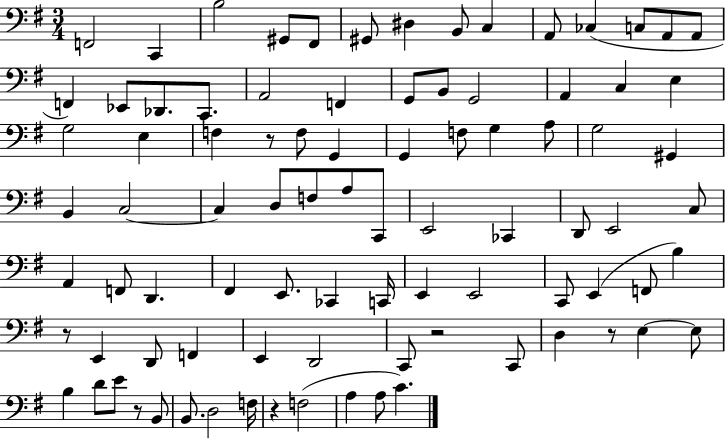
{
  \clef bass
  \numericTimeSignature
  \time 3/4
  \key g \major
  f,2 c,4 | b2 gis,8 fis,8 | gis,8 dis4 b,8 c4 | a,8 ces4( c8 a,8 a,8 | \break f,4) ees,8 des,8. c,8. | a,2 f,4 | g,8 b,8 g,2 | a,4 c4 e4 | \break g2 e4 | f4 r8 f8 g,4 | g,4 f8 g4 a8 | g2 gis,4 | \break b,4 c2~ | c4 d8 f8 a8 c,8 | e,2 ces,4 | d,8 e,2 c8 | \break a,4 f,8 d,4. | fis,4 e,8. ces,4 c,16 | e,4 e,2 | c,8 e,4( f,8 b4) | \break r8 e,4 d,8 f,4 | e,4 d,2 | c,8 r2 c,8 | d4 r8 e4~ e8 | \break b4 d'8 e'8 r8 b,8 | b,8. d2 f16 | r4 f2( | a4 a8 c'4.) | \break \bar "|."
}